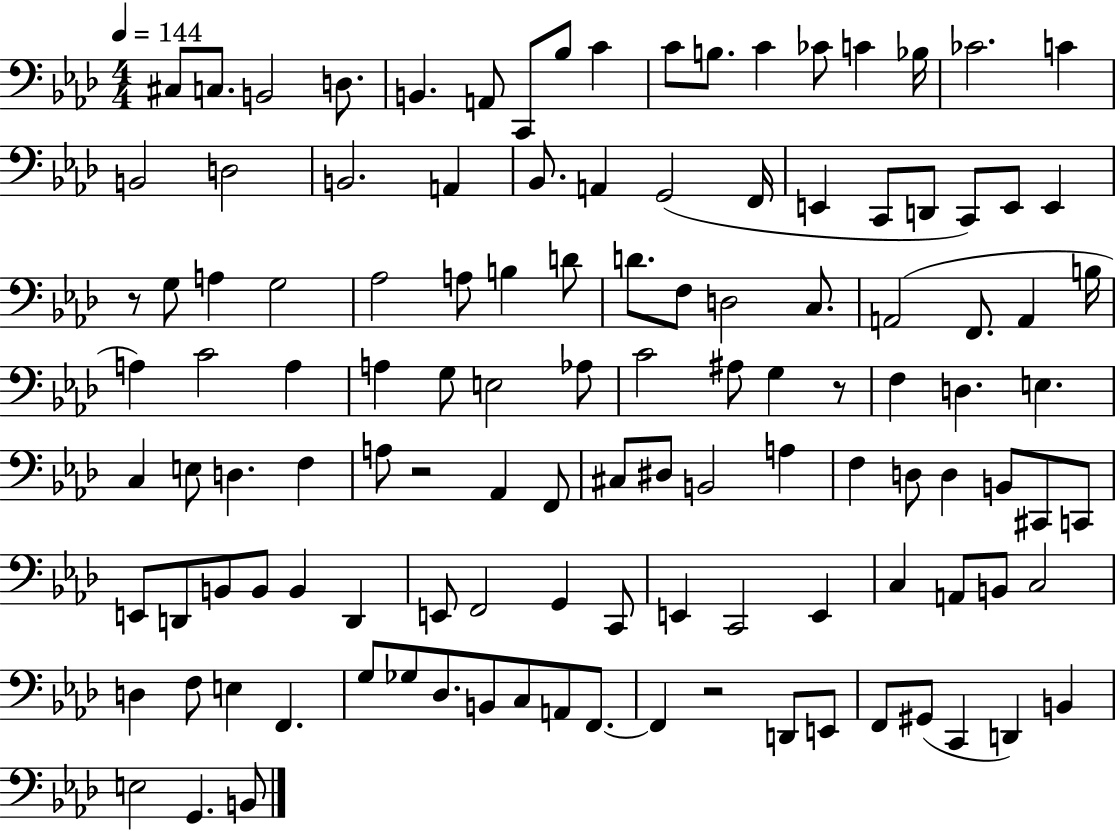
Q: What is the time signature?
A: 4/4